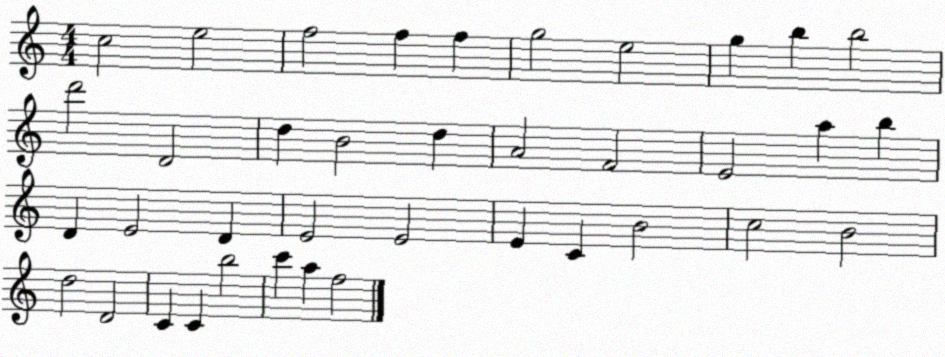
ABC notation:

X:1
T:
M:4/4
L:1/8
K:C
c4 e4 | f4 f2 f2 | g4 e4 | g2 b2 b4 |
d'4 D4 | d2 B4 d2 | A4 F4 | E4 a2 b2 |
D2 E4 D2 | E4 E4 | E2 C2 B4 | c4 B4 |
d4 D4 | C2 C2 b4 | c'2 a2 f4 |]